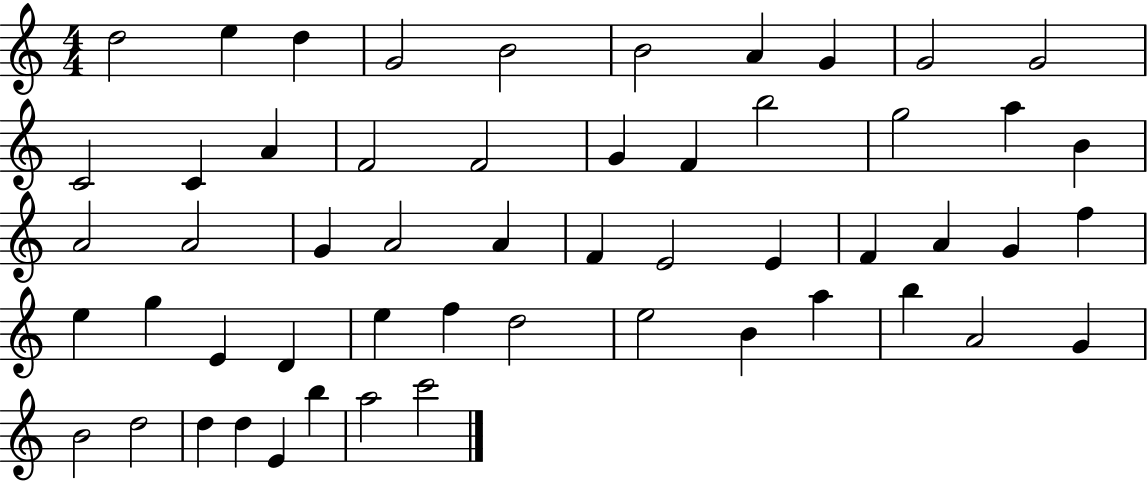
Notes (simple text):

D5/h E5/q D5/q G4/h B4/h B4/h A4/q G4/q G4/h G4/h C4/h C4/q A4/q F4/h F4/h G4/q F4/q B5/h G5/h A5/q B4/q A4/h A4/h G4/q A4/h A4/q F4/q E4/h E4/q F4/q A4/q G4/q F5/q E5/q G5/q E4/q D4/q E5/q F5/q D5/h E5/h B4/q A5/q B5/q A4/h G4/q B4/h D5/h D5/q D5/q E4/q B5/q A5/h C6/h